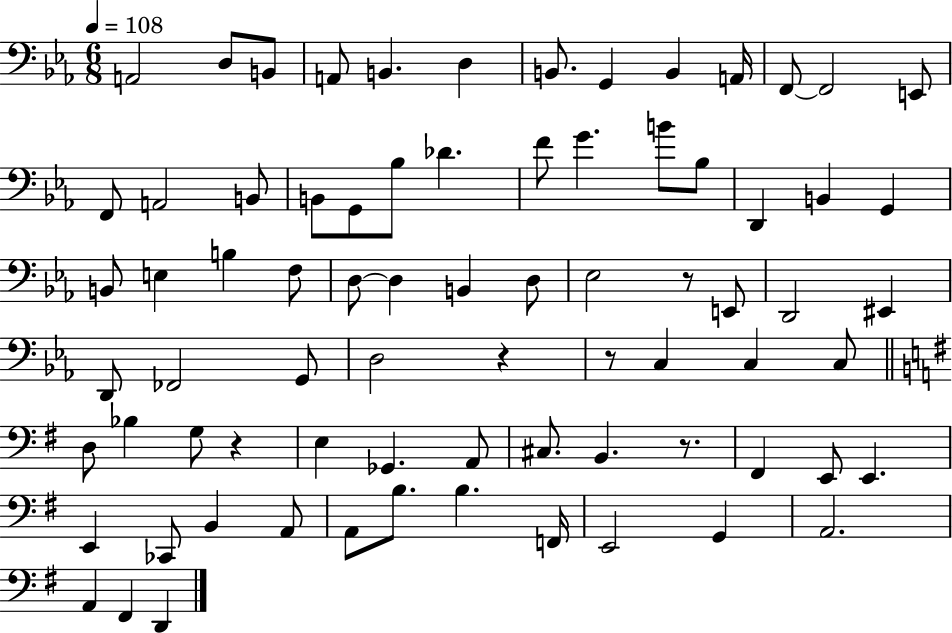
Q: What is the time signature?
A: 6/8